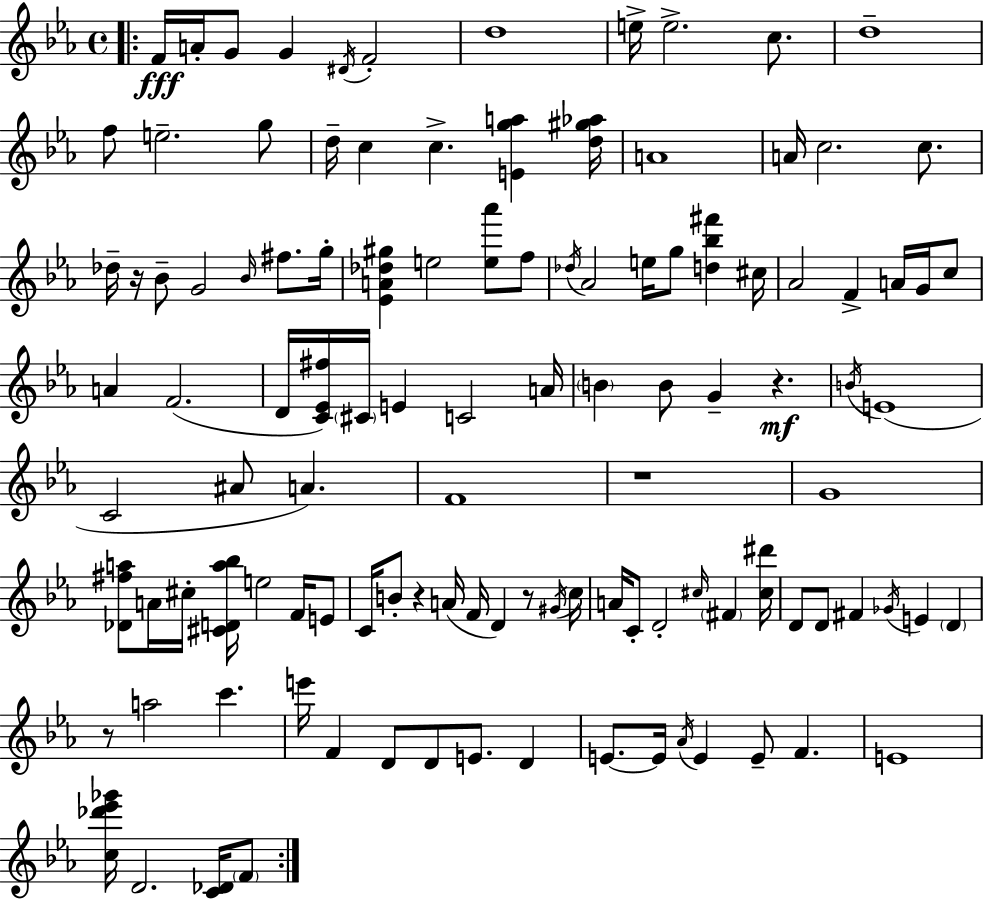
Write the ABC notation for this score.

X:1
T:
M:C
L:1/8
K:Eb
|: !fff!F/2 .=A/2 G G2 {/^D/2} .F4 | d8 | !accent!=e/2 !accent!=e6 c3/2 | !tenuto!d8 |
f !tenuto!=e6 g | !tenuto!d/2 c2 !accent!c3 [=Eg=a]2 [d^g_a]/2 | =A8 | =A/2 c6 c3/2 |
!tenuto!_d/2 z/2 !tenuto!B G4 {B/2} ^f3/2 .g/2 | [E=A_d^g]2 =e4 [=e_a'] f | {/_d/2} A4 =e/2 g [=db^f']2 ^c/2 | A4 !accent!F2 =A/2 G/2 c |
=A2 (F6 | D/2 [CE^f]/2) ^C/2 =E2 =C4 =A/2 | =B2 =B !tenuto!G2 !mf!z3 | {/=B/2} (=E8 |
C4 ^A =A3) | F8 | z8 | G8 |
[_D^f=a] =A/2 .^c/2 [^C=D=ab]/2 =e4 =F/2 =E | C/2 .=B z2 (=A/2 F/2 D2) z {/^G/2} c/2 | =A/2 .C .D4 {^c/2} ^F2 [^c^d']/2 | D D ^F2 {/_G/2} =E2 D2 |
z =a4 c'3 | =e'/2 F2 D D =E3/2 D2 | =E3/2- =E/2 {/A/2} =E2 !tenuto!=E F3 | =E8 |
[c_d'e'_g']/2 =D6 [C_D]/2 F :|